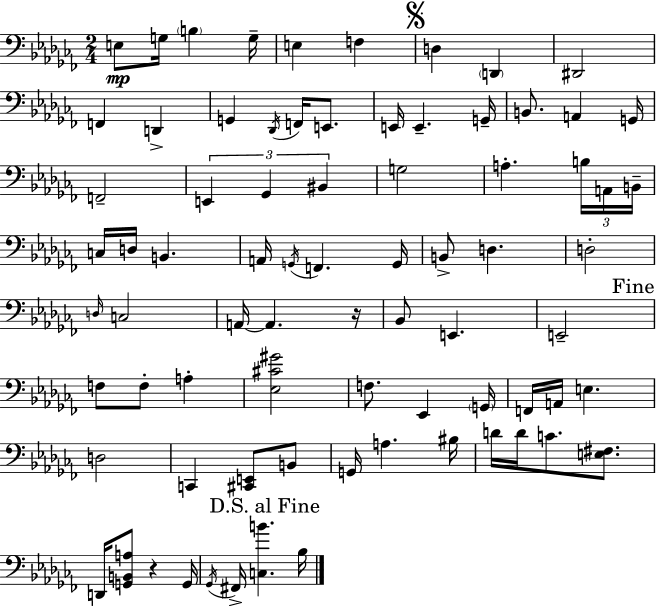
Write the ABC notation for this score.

X:1
T:
M:2/4
L:1/8
K:Abm clef=bass
!mp!=E, =G,/2 =B,2 !tenuto!=G,/2 | =E,2 =F,2 !segno!| =D,2 =D,,2 | ^D,,4 |
=F,,2 !accent!=D,,2 | =G,,2 {/D,,/2} =F,,/2 =E,,3/2 | =E,,/2 !tenuto!=E,,3 !tenuto!=G,,/2 | =B,,3/2 =A,,2 =G,,/2 |
!tenuto!=F,,4 | (3=E,,2 G,,2 ^B,,2 | =G,4 | .=A,3 (3=B,/2 =A,,/2 !tenuto!=B,,/2 |
=C,/2 =D,/2 =B,,3 | =A,,/2 {/=G,,/2} =F,,3 =G,,/2 | !accent!=B,, =D,3 | .=D,4 |
{=D,/2} =C,4 | =A,,/2- =A,,3 z/2 | B,, =E,,3 | !tenuto!=E,,4 "^Fine"|
=F, .=F, .=A,2 | [E,^C^G]4 | =F,3/2 E,,2 =G,,/2 | =F,,/2 =A,,/2 =E,3 |
=D,4 | =C,,2 [^C,,=E,,] =B,, | =G,,/2 =A,3 ^B,/2 | =D/2 =D/2 =C3/2 [=E,^F,]3/2 |
=D,,/2 [=G,,=B,,=A,] z2 =G,,/2 | {/G,,/2} !accent!^F,,/2 [=C,=B]3 _B,/2 "^D.S. al Fine"|]